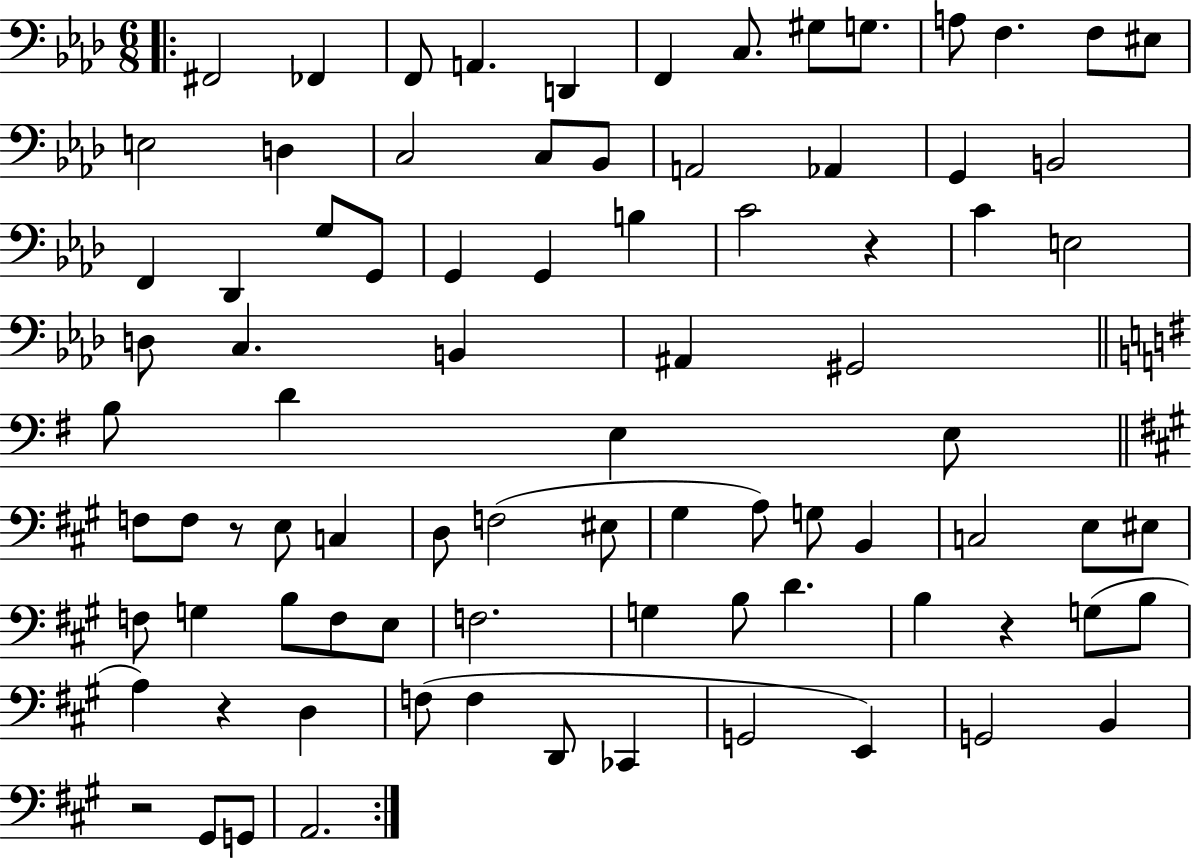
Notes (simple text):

F#2/h Fb2/q F2/e A2/q. D2/q F2/q C3/e. G#3/e G3/e. A3/e F3/q. F3/e E#3/e E3/h D3/q C3/h C3/e Bb2/e A2/h Ab2/q G2/q B2/h F2/q Db2/q G3/e G2/e G2/q G2/q B3/q C4/h R/q C4/q E3/h D3/e C3/q. B2/q A#2/q G#2/h B3/e D4/q E3/q E3/e F3/e F3/e R/e E3/e C3/q D3/e F3/h E#3/e G#3/q A3/e G3/e B2/q C3/h E3/e E#3/e F3/e G3/q B3/e F3/e E3/e F3/h. G3/q B3/e D4/q. B3/q R/q G3/e B3/e A3/q R/q D3/q F3/e F3/q D2/e Cb2/q G2/h E2/q G2/h B2/q R/h G#2/e G2/e A2/h.